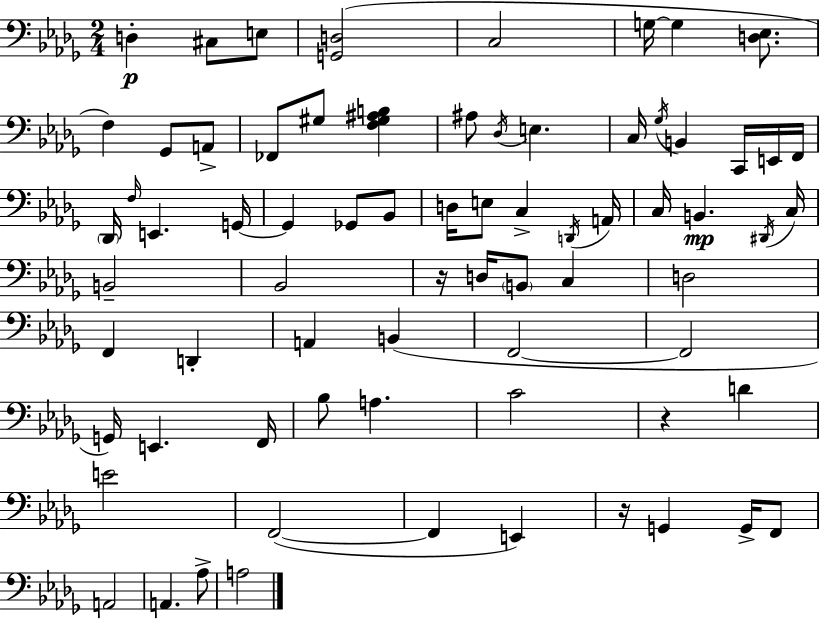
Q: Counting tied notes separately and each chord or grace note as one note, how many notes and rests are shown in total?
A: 72